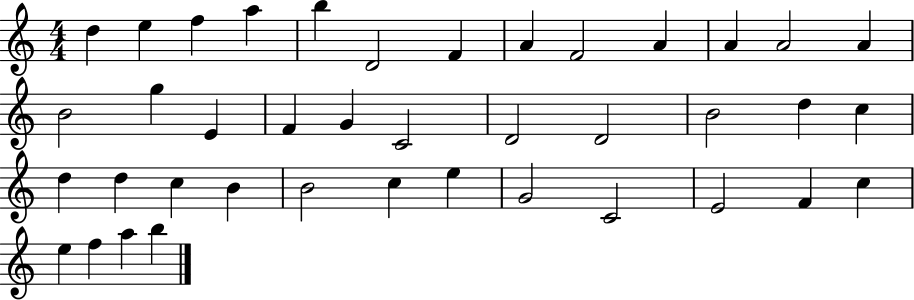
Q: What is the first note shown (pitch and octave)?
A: D5